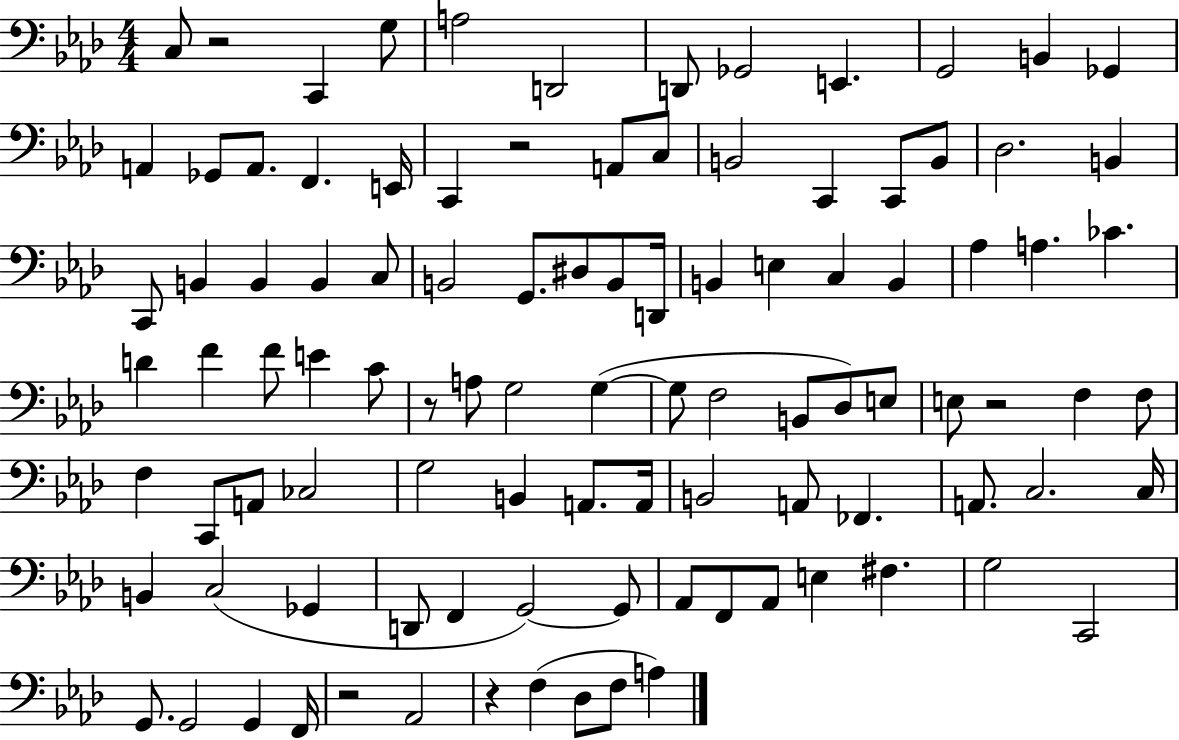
C3/e R/h C2/q G3/e A3/h D2/h D2/e Gb2/h E2/q. G2/h B2/q Gb2/q A2/q Gb2/e A2/e. F2/q. E2/s C2/q R/h A2/e C3/e B2/h C2/q C2/e B2/e Db3/h. B2/q C2/e B2/q B2/q B2/q C3/e B2/h G2/e. D#3/e B2/e D2/s B2/q E3/q C3/q B2/q Ab3/q A3/q. Cb4/q. D4/q F4/q F4/e E4/q C4/e R/e A3/e G3/h G3/q G3/e F3/h B2/e Db3/e E3/e E3/e R/h F3/q F3/e F3/q C2/e A2/e Cb3/h G3/h B2/q A2/e. A2/s B2/h A2/e Fb2/q. A2/e. C3/h. C3/s B2/q C3/h Gb2/q D2/e F2/q G2/h G2/e Ab2/e F2/e Ab2/e E3/q F#3/q. G3/h C2/h G2/e. G2/h G2/q F2/s R/h Ab2/h R/q F3/q Db3/e F3/e A3/q